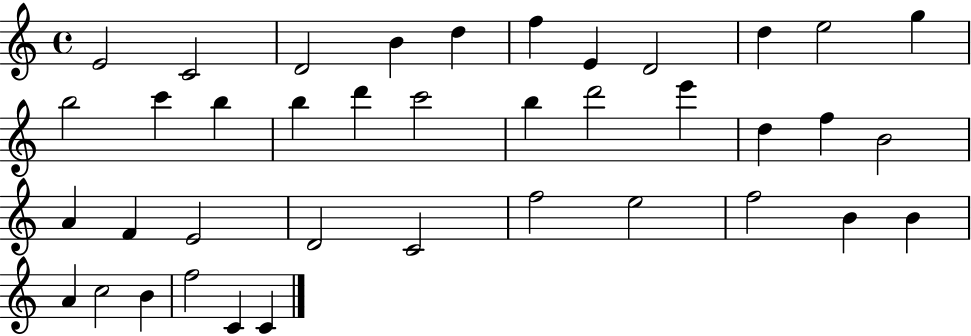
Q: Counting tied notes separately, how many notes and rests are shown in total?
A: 39